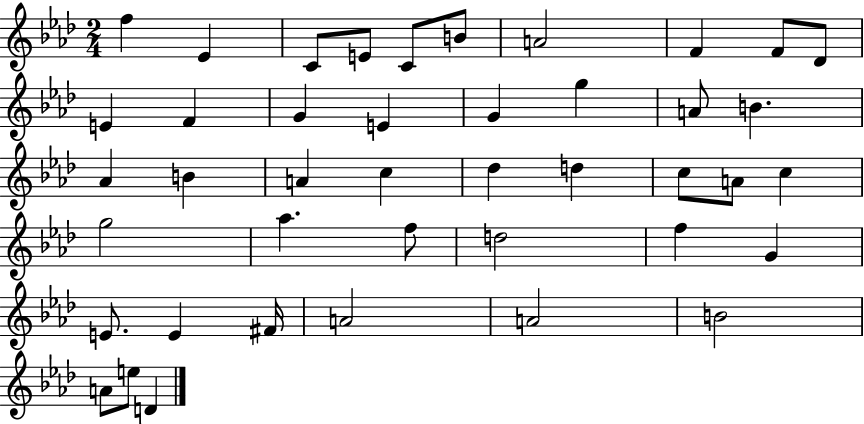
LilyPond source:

{
  \clef treble
  \numericTimeSignature
  \time 2/4
  \key aes \major
  f''4 ees'4 | c'8 e'8 c'8 b'8 | a'2 | f'4 f'8 des'8 | \break e'4 f'4 | g'4 e'4 | g'4 g''4 | a'8 b'4. | \break aes'4 b'4 | a'4 c''4 | des''4 d''4 | c''8 a'8 c''4 | \break g''2 | aes''4. f''8 | d''2 | f''4 g'4 | \break e'8. e'4 fis'16 | a'2 | a'2 | b'2 | \break a'8 e''8 d'4 | \bar "|."
}